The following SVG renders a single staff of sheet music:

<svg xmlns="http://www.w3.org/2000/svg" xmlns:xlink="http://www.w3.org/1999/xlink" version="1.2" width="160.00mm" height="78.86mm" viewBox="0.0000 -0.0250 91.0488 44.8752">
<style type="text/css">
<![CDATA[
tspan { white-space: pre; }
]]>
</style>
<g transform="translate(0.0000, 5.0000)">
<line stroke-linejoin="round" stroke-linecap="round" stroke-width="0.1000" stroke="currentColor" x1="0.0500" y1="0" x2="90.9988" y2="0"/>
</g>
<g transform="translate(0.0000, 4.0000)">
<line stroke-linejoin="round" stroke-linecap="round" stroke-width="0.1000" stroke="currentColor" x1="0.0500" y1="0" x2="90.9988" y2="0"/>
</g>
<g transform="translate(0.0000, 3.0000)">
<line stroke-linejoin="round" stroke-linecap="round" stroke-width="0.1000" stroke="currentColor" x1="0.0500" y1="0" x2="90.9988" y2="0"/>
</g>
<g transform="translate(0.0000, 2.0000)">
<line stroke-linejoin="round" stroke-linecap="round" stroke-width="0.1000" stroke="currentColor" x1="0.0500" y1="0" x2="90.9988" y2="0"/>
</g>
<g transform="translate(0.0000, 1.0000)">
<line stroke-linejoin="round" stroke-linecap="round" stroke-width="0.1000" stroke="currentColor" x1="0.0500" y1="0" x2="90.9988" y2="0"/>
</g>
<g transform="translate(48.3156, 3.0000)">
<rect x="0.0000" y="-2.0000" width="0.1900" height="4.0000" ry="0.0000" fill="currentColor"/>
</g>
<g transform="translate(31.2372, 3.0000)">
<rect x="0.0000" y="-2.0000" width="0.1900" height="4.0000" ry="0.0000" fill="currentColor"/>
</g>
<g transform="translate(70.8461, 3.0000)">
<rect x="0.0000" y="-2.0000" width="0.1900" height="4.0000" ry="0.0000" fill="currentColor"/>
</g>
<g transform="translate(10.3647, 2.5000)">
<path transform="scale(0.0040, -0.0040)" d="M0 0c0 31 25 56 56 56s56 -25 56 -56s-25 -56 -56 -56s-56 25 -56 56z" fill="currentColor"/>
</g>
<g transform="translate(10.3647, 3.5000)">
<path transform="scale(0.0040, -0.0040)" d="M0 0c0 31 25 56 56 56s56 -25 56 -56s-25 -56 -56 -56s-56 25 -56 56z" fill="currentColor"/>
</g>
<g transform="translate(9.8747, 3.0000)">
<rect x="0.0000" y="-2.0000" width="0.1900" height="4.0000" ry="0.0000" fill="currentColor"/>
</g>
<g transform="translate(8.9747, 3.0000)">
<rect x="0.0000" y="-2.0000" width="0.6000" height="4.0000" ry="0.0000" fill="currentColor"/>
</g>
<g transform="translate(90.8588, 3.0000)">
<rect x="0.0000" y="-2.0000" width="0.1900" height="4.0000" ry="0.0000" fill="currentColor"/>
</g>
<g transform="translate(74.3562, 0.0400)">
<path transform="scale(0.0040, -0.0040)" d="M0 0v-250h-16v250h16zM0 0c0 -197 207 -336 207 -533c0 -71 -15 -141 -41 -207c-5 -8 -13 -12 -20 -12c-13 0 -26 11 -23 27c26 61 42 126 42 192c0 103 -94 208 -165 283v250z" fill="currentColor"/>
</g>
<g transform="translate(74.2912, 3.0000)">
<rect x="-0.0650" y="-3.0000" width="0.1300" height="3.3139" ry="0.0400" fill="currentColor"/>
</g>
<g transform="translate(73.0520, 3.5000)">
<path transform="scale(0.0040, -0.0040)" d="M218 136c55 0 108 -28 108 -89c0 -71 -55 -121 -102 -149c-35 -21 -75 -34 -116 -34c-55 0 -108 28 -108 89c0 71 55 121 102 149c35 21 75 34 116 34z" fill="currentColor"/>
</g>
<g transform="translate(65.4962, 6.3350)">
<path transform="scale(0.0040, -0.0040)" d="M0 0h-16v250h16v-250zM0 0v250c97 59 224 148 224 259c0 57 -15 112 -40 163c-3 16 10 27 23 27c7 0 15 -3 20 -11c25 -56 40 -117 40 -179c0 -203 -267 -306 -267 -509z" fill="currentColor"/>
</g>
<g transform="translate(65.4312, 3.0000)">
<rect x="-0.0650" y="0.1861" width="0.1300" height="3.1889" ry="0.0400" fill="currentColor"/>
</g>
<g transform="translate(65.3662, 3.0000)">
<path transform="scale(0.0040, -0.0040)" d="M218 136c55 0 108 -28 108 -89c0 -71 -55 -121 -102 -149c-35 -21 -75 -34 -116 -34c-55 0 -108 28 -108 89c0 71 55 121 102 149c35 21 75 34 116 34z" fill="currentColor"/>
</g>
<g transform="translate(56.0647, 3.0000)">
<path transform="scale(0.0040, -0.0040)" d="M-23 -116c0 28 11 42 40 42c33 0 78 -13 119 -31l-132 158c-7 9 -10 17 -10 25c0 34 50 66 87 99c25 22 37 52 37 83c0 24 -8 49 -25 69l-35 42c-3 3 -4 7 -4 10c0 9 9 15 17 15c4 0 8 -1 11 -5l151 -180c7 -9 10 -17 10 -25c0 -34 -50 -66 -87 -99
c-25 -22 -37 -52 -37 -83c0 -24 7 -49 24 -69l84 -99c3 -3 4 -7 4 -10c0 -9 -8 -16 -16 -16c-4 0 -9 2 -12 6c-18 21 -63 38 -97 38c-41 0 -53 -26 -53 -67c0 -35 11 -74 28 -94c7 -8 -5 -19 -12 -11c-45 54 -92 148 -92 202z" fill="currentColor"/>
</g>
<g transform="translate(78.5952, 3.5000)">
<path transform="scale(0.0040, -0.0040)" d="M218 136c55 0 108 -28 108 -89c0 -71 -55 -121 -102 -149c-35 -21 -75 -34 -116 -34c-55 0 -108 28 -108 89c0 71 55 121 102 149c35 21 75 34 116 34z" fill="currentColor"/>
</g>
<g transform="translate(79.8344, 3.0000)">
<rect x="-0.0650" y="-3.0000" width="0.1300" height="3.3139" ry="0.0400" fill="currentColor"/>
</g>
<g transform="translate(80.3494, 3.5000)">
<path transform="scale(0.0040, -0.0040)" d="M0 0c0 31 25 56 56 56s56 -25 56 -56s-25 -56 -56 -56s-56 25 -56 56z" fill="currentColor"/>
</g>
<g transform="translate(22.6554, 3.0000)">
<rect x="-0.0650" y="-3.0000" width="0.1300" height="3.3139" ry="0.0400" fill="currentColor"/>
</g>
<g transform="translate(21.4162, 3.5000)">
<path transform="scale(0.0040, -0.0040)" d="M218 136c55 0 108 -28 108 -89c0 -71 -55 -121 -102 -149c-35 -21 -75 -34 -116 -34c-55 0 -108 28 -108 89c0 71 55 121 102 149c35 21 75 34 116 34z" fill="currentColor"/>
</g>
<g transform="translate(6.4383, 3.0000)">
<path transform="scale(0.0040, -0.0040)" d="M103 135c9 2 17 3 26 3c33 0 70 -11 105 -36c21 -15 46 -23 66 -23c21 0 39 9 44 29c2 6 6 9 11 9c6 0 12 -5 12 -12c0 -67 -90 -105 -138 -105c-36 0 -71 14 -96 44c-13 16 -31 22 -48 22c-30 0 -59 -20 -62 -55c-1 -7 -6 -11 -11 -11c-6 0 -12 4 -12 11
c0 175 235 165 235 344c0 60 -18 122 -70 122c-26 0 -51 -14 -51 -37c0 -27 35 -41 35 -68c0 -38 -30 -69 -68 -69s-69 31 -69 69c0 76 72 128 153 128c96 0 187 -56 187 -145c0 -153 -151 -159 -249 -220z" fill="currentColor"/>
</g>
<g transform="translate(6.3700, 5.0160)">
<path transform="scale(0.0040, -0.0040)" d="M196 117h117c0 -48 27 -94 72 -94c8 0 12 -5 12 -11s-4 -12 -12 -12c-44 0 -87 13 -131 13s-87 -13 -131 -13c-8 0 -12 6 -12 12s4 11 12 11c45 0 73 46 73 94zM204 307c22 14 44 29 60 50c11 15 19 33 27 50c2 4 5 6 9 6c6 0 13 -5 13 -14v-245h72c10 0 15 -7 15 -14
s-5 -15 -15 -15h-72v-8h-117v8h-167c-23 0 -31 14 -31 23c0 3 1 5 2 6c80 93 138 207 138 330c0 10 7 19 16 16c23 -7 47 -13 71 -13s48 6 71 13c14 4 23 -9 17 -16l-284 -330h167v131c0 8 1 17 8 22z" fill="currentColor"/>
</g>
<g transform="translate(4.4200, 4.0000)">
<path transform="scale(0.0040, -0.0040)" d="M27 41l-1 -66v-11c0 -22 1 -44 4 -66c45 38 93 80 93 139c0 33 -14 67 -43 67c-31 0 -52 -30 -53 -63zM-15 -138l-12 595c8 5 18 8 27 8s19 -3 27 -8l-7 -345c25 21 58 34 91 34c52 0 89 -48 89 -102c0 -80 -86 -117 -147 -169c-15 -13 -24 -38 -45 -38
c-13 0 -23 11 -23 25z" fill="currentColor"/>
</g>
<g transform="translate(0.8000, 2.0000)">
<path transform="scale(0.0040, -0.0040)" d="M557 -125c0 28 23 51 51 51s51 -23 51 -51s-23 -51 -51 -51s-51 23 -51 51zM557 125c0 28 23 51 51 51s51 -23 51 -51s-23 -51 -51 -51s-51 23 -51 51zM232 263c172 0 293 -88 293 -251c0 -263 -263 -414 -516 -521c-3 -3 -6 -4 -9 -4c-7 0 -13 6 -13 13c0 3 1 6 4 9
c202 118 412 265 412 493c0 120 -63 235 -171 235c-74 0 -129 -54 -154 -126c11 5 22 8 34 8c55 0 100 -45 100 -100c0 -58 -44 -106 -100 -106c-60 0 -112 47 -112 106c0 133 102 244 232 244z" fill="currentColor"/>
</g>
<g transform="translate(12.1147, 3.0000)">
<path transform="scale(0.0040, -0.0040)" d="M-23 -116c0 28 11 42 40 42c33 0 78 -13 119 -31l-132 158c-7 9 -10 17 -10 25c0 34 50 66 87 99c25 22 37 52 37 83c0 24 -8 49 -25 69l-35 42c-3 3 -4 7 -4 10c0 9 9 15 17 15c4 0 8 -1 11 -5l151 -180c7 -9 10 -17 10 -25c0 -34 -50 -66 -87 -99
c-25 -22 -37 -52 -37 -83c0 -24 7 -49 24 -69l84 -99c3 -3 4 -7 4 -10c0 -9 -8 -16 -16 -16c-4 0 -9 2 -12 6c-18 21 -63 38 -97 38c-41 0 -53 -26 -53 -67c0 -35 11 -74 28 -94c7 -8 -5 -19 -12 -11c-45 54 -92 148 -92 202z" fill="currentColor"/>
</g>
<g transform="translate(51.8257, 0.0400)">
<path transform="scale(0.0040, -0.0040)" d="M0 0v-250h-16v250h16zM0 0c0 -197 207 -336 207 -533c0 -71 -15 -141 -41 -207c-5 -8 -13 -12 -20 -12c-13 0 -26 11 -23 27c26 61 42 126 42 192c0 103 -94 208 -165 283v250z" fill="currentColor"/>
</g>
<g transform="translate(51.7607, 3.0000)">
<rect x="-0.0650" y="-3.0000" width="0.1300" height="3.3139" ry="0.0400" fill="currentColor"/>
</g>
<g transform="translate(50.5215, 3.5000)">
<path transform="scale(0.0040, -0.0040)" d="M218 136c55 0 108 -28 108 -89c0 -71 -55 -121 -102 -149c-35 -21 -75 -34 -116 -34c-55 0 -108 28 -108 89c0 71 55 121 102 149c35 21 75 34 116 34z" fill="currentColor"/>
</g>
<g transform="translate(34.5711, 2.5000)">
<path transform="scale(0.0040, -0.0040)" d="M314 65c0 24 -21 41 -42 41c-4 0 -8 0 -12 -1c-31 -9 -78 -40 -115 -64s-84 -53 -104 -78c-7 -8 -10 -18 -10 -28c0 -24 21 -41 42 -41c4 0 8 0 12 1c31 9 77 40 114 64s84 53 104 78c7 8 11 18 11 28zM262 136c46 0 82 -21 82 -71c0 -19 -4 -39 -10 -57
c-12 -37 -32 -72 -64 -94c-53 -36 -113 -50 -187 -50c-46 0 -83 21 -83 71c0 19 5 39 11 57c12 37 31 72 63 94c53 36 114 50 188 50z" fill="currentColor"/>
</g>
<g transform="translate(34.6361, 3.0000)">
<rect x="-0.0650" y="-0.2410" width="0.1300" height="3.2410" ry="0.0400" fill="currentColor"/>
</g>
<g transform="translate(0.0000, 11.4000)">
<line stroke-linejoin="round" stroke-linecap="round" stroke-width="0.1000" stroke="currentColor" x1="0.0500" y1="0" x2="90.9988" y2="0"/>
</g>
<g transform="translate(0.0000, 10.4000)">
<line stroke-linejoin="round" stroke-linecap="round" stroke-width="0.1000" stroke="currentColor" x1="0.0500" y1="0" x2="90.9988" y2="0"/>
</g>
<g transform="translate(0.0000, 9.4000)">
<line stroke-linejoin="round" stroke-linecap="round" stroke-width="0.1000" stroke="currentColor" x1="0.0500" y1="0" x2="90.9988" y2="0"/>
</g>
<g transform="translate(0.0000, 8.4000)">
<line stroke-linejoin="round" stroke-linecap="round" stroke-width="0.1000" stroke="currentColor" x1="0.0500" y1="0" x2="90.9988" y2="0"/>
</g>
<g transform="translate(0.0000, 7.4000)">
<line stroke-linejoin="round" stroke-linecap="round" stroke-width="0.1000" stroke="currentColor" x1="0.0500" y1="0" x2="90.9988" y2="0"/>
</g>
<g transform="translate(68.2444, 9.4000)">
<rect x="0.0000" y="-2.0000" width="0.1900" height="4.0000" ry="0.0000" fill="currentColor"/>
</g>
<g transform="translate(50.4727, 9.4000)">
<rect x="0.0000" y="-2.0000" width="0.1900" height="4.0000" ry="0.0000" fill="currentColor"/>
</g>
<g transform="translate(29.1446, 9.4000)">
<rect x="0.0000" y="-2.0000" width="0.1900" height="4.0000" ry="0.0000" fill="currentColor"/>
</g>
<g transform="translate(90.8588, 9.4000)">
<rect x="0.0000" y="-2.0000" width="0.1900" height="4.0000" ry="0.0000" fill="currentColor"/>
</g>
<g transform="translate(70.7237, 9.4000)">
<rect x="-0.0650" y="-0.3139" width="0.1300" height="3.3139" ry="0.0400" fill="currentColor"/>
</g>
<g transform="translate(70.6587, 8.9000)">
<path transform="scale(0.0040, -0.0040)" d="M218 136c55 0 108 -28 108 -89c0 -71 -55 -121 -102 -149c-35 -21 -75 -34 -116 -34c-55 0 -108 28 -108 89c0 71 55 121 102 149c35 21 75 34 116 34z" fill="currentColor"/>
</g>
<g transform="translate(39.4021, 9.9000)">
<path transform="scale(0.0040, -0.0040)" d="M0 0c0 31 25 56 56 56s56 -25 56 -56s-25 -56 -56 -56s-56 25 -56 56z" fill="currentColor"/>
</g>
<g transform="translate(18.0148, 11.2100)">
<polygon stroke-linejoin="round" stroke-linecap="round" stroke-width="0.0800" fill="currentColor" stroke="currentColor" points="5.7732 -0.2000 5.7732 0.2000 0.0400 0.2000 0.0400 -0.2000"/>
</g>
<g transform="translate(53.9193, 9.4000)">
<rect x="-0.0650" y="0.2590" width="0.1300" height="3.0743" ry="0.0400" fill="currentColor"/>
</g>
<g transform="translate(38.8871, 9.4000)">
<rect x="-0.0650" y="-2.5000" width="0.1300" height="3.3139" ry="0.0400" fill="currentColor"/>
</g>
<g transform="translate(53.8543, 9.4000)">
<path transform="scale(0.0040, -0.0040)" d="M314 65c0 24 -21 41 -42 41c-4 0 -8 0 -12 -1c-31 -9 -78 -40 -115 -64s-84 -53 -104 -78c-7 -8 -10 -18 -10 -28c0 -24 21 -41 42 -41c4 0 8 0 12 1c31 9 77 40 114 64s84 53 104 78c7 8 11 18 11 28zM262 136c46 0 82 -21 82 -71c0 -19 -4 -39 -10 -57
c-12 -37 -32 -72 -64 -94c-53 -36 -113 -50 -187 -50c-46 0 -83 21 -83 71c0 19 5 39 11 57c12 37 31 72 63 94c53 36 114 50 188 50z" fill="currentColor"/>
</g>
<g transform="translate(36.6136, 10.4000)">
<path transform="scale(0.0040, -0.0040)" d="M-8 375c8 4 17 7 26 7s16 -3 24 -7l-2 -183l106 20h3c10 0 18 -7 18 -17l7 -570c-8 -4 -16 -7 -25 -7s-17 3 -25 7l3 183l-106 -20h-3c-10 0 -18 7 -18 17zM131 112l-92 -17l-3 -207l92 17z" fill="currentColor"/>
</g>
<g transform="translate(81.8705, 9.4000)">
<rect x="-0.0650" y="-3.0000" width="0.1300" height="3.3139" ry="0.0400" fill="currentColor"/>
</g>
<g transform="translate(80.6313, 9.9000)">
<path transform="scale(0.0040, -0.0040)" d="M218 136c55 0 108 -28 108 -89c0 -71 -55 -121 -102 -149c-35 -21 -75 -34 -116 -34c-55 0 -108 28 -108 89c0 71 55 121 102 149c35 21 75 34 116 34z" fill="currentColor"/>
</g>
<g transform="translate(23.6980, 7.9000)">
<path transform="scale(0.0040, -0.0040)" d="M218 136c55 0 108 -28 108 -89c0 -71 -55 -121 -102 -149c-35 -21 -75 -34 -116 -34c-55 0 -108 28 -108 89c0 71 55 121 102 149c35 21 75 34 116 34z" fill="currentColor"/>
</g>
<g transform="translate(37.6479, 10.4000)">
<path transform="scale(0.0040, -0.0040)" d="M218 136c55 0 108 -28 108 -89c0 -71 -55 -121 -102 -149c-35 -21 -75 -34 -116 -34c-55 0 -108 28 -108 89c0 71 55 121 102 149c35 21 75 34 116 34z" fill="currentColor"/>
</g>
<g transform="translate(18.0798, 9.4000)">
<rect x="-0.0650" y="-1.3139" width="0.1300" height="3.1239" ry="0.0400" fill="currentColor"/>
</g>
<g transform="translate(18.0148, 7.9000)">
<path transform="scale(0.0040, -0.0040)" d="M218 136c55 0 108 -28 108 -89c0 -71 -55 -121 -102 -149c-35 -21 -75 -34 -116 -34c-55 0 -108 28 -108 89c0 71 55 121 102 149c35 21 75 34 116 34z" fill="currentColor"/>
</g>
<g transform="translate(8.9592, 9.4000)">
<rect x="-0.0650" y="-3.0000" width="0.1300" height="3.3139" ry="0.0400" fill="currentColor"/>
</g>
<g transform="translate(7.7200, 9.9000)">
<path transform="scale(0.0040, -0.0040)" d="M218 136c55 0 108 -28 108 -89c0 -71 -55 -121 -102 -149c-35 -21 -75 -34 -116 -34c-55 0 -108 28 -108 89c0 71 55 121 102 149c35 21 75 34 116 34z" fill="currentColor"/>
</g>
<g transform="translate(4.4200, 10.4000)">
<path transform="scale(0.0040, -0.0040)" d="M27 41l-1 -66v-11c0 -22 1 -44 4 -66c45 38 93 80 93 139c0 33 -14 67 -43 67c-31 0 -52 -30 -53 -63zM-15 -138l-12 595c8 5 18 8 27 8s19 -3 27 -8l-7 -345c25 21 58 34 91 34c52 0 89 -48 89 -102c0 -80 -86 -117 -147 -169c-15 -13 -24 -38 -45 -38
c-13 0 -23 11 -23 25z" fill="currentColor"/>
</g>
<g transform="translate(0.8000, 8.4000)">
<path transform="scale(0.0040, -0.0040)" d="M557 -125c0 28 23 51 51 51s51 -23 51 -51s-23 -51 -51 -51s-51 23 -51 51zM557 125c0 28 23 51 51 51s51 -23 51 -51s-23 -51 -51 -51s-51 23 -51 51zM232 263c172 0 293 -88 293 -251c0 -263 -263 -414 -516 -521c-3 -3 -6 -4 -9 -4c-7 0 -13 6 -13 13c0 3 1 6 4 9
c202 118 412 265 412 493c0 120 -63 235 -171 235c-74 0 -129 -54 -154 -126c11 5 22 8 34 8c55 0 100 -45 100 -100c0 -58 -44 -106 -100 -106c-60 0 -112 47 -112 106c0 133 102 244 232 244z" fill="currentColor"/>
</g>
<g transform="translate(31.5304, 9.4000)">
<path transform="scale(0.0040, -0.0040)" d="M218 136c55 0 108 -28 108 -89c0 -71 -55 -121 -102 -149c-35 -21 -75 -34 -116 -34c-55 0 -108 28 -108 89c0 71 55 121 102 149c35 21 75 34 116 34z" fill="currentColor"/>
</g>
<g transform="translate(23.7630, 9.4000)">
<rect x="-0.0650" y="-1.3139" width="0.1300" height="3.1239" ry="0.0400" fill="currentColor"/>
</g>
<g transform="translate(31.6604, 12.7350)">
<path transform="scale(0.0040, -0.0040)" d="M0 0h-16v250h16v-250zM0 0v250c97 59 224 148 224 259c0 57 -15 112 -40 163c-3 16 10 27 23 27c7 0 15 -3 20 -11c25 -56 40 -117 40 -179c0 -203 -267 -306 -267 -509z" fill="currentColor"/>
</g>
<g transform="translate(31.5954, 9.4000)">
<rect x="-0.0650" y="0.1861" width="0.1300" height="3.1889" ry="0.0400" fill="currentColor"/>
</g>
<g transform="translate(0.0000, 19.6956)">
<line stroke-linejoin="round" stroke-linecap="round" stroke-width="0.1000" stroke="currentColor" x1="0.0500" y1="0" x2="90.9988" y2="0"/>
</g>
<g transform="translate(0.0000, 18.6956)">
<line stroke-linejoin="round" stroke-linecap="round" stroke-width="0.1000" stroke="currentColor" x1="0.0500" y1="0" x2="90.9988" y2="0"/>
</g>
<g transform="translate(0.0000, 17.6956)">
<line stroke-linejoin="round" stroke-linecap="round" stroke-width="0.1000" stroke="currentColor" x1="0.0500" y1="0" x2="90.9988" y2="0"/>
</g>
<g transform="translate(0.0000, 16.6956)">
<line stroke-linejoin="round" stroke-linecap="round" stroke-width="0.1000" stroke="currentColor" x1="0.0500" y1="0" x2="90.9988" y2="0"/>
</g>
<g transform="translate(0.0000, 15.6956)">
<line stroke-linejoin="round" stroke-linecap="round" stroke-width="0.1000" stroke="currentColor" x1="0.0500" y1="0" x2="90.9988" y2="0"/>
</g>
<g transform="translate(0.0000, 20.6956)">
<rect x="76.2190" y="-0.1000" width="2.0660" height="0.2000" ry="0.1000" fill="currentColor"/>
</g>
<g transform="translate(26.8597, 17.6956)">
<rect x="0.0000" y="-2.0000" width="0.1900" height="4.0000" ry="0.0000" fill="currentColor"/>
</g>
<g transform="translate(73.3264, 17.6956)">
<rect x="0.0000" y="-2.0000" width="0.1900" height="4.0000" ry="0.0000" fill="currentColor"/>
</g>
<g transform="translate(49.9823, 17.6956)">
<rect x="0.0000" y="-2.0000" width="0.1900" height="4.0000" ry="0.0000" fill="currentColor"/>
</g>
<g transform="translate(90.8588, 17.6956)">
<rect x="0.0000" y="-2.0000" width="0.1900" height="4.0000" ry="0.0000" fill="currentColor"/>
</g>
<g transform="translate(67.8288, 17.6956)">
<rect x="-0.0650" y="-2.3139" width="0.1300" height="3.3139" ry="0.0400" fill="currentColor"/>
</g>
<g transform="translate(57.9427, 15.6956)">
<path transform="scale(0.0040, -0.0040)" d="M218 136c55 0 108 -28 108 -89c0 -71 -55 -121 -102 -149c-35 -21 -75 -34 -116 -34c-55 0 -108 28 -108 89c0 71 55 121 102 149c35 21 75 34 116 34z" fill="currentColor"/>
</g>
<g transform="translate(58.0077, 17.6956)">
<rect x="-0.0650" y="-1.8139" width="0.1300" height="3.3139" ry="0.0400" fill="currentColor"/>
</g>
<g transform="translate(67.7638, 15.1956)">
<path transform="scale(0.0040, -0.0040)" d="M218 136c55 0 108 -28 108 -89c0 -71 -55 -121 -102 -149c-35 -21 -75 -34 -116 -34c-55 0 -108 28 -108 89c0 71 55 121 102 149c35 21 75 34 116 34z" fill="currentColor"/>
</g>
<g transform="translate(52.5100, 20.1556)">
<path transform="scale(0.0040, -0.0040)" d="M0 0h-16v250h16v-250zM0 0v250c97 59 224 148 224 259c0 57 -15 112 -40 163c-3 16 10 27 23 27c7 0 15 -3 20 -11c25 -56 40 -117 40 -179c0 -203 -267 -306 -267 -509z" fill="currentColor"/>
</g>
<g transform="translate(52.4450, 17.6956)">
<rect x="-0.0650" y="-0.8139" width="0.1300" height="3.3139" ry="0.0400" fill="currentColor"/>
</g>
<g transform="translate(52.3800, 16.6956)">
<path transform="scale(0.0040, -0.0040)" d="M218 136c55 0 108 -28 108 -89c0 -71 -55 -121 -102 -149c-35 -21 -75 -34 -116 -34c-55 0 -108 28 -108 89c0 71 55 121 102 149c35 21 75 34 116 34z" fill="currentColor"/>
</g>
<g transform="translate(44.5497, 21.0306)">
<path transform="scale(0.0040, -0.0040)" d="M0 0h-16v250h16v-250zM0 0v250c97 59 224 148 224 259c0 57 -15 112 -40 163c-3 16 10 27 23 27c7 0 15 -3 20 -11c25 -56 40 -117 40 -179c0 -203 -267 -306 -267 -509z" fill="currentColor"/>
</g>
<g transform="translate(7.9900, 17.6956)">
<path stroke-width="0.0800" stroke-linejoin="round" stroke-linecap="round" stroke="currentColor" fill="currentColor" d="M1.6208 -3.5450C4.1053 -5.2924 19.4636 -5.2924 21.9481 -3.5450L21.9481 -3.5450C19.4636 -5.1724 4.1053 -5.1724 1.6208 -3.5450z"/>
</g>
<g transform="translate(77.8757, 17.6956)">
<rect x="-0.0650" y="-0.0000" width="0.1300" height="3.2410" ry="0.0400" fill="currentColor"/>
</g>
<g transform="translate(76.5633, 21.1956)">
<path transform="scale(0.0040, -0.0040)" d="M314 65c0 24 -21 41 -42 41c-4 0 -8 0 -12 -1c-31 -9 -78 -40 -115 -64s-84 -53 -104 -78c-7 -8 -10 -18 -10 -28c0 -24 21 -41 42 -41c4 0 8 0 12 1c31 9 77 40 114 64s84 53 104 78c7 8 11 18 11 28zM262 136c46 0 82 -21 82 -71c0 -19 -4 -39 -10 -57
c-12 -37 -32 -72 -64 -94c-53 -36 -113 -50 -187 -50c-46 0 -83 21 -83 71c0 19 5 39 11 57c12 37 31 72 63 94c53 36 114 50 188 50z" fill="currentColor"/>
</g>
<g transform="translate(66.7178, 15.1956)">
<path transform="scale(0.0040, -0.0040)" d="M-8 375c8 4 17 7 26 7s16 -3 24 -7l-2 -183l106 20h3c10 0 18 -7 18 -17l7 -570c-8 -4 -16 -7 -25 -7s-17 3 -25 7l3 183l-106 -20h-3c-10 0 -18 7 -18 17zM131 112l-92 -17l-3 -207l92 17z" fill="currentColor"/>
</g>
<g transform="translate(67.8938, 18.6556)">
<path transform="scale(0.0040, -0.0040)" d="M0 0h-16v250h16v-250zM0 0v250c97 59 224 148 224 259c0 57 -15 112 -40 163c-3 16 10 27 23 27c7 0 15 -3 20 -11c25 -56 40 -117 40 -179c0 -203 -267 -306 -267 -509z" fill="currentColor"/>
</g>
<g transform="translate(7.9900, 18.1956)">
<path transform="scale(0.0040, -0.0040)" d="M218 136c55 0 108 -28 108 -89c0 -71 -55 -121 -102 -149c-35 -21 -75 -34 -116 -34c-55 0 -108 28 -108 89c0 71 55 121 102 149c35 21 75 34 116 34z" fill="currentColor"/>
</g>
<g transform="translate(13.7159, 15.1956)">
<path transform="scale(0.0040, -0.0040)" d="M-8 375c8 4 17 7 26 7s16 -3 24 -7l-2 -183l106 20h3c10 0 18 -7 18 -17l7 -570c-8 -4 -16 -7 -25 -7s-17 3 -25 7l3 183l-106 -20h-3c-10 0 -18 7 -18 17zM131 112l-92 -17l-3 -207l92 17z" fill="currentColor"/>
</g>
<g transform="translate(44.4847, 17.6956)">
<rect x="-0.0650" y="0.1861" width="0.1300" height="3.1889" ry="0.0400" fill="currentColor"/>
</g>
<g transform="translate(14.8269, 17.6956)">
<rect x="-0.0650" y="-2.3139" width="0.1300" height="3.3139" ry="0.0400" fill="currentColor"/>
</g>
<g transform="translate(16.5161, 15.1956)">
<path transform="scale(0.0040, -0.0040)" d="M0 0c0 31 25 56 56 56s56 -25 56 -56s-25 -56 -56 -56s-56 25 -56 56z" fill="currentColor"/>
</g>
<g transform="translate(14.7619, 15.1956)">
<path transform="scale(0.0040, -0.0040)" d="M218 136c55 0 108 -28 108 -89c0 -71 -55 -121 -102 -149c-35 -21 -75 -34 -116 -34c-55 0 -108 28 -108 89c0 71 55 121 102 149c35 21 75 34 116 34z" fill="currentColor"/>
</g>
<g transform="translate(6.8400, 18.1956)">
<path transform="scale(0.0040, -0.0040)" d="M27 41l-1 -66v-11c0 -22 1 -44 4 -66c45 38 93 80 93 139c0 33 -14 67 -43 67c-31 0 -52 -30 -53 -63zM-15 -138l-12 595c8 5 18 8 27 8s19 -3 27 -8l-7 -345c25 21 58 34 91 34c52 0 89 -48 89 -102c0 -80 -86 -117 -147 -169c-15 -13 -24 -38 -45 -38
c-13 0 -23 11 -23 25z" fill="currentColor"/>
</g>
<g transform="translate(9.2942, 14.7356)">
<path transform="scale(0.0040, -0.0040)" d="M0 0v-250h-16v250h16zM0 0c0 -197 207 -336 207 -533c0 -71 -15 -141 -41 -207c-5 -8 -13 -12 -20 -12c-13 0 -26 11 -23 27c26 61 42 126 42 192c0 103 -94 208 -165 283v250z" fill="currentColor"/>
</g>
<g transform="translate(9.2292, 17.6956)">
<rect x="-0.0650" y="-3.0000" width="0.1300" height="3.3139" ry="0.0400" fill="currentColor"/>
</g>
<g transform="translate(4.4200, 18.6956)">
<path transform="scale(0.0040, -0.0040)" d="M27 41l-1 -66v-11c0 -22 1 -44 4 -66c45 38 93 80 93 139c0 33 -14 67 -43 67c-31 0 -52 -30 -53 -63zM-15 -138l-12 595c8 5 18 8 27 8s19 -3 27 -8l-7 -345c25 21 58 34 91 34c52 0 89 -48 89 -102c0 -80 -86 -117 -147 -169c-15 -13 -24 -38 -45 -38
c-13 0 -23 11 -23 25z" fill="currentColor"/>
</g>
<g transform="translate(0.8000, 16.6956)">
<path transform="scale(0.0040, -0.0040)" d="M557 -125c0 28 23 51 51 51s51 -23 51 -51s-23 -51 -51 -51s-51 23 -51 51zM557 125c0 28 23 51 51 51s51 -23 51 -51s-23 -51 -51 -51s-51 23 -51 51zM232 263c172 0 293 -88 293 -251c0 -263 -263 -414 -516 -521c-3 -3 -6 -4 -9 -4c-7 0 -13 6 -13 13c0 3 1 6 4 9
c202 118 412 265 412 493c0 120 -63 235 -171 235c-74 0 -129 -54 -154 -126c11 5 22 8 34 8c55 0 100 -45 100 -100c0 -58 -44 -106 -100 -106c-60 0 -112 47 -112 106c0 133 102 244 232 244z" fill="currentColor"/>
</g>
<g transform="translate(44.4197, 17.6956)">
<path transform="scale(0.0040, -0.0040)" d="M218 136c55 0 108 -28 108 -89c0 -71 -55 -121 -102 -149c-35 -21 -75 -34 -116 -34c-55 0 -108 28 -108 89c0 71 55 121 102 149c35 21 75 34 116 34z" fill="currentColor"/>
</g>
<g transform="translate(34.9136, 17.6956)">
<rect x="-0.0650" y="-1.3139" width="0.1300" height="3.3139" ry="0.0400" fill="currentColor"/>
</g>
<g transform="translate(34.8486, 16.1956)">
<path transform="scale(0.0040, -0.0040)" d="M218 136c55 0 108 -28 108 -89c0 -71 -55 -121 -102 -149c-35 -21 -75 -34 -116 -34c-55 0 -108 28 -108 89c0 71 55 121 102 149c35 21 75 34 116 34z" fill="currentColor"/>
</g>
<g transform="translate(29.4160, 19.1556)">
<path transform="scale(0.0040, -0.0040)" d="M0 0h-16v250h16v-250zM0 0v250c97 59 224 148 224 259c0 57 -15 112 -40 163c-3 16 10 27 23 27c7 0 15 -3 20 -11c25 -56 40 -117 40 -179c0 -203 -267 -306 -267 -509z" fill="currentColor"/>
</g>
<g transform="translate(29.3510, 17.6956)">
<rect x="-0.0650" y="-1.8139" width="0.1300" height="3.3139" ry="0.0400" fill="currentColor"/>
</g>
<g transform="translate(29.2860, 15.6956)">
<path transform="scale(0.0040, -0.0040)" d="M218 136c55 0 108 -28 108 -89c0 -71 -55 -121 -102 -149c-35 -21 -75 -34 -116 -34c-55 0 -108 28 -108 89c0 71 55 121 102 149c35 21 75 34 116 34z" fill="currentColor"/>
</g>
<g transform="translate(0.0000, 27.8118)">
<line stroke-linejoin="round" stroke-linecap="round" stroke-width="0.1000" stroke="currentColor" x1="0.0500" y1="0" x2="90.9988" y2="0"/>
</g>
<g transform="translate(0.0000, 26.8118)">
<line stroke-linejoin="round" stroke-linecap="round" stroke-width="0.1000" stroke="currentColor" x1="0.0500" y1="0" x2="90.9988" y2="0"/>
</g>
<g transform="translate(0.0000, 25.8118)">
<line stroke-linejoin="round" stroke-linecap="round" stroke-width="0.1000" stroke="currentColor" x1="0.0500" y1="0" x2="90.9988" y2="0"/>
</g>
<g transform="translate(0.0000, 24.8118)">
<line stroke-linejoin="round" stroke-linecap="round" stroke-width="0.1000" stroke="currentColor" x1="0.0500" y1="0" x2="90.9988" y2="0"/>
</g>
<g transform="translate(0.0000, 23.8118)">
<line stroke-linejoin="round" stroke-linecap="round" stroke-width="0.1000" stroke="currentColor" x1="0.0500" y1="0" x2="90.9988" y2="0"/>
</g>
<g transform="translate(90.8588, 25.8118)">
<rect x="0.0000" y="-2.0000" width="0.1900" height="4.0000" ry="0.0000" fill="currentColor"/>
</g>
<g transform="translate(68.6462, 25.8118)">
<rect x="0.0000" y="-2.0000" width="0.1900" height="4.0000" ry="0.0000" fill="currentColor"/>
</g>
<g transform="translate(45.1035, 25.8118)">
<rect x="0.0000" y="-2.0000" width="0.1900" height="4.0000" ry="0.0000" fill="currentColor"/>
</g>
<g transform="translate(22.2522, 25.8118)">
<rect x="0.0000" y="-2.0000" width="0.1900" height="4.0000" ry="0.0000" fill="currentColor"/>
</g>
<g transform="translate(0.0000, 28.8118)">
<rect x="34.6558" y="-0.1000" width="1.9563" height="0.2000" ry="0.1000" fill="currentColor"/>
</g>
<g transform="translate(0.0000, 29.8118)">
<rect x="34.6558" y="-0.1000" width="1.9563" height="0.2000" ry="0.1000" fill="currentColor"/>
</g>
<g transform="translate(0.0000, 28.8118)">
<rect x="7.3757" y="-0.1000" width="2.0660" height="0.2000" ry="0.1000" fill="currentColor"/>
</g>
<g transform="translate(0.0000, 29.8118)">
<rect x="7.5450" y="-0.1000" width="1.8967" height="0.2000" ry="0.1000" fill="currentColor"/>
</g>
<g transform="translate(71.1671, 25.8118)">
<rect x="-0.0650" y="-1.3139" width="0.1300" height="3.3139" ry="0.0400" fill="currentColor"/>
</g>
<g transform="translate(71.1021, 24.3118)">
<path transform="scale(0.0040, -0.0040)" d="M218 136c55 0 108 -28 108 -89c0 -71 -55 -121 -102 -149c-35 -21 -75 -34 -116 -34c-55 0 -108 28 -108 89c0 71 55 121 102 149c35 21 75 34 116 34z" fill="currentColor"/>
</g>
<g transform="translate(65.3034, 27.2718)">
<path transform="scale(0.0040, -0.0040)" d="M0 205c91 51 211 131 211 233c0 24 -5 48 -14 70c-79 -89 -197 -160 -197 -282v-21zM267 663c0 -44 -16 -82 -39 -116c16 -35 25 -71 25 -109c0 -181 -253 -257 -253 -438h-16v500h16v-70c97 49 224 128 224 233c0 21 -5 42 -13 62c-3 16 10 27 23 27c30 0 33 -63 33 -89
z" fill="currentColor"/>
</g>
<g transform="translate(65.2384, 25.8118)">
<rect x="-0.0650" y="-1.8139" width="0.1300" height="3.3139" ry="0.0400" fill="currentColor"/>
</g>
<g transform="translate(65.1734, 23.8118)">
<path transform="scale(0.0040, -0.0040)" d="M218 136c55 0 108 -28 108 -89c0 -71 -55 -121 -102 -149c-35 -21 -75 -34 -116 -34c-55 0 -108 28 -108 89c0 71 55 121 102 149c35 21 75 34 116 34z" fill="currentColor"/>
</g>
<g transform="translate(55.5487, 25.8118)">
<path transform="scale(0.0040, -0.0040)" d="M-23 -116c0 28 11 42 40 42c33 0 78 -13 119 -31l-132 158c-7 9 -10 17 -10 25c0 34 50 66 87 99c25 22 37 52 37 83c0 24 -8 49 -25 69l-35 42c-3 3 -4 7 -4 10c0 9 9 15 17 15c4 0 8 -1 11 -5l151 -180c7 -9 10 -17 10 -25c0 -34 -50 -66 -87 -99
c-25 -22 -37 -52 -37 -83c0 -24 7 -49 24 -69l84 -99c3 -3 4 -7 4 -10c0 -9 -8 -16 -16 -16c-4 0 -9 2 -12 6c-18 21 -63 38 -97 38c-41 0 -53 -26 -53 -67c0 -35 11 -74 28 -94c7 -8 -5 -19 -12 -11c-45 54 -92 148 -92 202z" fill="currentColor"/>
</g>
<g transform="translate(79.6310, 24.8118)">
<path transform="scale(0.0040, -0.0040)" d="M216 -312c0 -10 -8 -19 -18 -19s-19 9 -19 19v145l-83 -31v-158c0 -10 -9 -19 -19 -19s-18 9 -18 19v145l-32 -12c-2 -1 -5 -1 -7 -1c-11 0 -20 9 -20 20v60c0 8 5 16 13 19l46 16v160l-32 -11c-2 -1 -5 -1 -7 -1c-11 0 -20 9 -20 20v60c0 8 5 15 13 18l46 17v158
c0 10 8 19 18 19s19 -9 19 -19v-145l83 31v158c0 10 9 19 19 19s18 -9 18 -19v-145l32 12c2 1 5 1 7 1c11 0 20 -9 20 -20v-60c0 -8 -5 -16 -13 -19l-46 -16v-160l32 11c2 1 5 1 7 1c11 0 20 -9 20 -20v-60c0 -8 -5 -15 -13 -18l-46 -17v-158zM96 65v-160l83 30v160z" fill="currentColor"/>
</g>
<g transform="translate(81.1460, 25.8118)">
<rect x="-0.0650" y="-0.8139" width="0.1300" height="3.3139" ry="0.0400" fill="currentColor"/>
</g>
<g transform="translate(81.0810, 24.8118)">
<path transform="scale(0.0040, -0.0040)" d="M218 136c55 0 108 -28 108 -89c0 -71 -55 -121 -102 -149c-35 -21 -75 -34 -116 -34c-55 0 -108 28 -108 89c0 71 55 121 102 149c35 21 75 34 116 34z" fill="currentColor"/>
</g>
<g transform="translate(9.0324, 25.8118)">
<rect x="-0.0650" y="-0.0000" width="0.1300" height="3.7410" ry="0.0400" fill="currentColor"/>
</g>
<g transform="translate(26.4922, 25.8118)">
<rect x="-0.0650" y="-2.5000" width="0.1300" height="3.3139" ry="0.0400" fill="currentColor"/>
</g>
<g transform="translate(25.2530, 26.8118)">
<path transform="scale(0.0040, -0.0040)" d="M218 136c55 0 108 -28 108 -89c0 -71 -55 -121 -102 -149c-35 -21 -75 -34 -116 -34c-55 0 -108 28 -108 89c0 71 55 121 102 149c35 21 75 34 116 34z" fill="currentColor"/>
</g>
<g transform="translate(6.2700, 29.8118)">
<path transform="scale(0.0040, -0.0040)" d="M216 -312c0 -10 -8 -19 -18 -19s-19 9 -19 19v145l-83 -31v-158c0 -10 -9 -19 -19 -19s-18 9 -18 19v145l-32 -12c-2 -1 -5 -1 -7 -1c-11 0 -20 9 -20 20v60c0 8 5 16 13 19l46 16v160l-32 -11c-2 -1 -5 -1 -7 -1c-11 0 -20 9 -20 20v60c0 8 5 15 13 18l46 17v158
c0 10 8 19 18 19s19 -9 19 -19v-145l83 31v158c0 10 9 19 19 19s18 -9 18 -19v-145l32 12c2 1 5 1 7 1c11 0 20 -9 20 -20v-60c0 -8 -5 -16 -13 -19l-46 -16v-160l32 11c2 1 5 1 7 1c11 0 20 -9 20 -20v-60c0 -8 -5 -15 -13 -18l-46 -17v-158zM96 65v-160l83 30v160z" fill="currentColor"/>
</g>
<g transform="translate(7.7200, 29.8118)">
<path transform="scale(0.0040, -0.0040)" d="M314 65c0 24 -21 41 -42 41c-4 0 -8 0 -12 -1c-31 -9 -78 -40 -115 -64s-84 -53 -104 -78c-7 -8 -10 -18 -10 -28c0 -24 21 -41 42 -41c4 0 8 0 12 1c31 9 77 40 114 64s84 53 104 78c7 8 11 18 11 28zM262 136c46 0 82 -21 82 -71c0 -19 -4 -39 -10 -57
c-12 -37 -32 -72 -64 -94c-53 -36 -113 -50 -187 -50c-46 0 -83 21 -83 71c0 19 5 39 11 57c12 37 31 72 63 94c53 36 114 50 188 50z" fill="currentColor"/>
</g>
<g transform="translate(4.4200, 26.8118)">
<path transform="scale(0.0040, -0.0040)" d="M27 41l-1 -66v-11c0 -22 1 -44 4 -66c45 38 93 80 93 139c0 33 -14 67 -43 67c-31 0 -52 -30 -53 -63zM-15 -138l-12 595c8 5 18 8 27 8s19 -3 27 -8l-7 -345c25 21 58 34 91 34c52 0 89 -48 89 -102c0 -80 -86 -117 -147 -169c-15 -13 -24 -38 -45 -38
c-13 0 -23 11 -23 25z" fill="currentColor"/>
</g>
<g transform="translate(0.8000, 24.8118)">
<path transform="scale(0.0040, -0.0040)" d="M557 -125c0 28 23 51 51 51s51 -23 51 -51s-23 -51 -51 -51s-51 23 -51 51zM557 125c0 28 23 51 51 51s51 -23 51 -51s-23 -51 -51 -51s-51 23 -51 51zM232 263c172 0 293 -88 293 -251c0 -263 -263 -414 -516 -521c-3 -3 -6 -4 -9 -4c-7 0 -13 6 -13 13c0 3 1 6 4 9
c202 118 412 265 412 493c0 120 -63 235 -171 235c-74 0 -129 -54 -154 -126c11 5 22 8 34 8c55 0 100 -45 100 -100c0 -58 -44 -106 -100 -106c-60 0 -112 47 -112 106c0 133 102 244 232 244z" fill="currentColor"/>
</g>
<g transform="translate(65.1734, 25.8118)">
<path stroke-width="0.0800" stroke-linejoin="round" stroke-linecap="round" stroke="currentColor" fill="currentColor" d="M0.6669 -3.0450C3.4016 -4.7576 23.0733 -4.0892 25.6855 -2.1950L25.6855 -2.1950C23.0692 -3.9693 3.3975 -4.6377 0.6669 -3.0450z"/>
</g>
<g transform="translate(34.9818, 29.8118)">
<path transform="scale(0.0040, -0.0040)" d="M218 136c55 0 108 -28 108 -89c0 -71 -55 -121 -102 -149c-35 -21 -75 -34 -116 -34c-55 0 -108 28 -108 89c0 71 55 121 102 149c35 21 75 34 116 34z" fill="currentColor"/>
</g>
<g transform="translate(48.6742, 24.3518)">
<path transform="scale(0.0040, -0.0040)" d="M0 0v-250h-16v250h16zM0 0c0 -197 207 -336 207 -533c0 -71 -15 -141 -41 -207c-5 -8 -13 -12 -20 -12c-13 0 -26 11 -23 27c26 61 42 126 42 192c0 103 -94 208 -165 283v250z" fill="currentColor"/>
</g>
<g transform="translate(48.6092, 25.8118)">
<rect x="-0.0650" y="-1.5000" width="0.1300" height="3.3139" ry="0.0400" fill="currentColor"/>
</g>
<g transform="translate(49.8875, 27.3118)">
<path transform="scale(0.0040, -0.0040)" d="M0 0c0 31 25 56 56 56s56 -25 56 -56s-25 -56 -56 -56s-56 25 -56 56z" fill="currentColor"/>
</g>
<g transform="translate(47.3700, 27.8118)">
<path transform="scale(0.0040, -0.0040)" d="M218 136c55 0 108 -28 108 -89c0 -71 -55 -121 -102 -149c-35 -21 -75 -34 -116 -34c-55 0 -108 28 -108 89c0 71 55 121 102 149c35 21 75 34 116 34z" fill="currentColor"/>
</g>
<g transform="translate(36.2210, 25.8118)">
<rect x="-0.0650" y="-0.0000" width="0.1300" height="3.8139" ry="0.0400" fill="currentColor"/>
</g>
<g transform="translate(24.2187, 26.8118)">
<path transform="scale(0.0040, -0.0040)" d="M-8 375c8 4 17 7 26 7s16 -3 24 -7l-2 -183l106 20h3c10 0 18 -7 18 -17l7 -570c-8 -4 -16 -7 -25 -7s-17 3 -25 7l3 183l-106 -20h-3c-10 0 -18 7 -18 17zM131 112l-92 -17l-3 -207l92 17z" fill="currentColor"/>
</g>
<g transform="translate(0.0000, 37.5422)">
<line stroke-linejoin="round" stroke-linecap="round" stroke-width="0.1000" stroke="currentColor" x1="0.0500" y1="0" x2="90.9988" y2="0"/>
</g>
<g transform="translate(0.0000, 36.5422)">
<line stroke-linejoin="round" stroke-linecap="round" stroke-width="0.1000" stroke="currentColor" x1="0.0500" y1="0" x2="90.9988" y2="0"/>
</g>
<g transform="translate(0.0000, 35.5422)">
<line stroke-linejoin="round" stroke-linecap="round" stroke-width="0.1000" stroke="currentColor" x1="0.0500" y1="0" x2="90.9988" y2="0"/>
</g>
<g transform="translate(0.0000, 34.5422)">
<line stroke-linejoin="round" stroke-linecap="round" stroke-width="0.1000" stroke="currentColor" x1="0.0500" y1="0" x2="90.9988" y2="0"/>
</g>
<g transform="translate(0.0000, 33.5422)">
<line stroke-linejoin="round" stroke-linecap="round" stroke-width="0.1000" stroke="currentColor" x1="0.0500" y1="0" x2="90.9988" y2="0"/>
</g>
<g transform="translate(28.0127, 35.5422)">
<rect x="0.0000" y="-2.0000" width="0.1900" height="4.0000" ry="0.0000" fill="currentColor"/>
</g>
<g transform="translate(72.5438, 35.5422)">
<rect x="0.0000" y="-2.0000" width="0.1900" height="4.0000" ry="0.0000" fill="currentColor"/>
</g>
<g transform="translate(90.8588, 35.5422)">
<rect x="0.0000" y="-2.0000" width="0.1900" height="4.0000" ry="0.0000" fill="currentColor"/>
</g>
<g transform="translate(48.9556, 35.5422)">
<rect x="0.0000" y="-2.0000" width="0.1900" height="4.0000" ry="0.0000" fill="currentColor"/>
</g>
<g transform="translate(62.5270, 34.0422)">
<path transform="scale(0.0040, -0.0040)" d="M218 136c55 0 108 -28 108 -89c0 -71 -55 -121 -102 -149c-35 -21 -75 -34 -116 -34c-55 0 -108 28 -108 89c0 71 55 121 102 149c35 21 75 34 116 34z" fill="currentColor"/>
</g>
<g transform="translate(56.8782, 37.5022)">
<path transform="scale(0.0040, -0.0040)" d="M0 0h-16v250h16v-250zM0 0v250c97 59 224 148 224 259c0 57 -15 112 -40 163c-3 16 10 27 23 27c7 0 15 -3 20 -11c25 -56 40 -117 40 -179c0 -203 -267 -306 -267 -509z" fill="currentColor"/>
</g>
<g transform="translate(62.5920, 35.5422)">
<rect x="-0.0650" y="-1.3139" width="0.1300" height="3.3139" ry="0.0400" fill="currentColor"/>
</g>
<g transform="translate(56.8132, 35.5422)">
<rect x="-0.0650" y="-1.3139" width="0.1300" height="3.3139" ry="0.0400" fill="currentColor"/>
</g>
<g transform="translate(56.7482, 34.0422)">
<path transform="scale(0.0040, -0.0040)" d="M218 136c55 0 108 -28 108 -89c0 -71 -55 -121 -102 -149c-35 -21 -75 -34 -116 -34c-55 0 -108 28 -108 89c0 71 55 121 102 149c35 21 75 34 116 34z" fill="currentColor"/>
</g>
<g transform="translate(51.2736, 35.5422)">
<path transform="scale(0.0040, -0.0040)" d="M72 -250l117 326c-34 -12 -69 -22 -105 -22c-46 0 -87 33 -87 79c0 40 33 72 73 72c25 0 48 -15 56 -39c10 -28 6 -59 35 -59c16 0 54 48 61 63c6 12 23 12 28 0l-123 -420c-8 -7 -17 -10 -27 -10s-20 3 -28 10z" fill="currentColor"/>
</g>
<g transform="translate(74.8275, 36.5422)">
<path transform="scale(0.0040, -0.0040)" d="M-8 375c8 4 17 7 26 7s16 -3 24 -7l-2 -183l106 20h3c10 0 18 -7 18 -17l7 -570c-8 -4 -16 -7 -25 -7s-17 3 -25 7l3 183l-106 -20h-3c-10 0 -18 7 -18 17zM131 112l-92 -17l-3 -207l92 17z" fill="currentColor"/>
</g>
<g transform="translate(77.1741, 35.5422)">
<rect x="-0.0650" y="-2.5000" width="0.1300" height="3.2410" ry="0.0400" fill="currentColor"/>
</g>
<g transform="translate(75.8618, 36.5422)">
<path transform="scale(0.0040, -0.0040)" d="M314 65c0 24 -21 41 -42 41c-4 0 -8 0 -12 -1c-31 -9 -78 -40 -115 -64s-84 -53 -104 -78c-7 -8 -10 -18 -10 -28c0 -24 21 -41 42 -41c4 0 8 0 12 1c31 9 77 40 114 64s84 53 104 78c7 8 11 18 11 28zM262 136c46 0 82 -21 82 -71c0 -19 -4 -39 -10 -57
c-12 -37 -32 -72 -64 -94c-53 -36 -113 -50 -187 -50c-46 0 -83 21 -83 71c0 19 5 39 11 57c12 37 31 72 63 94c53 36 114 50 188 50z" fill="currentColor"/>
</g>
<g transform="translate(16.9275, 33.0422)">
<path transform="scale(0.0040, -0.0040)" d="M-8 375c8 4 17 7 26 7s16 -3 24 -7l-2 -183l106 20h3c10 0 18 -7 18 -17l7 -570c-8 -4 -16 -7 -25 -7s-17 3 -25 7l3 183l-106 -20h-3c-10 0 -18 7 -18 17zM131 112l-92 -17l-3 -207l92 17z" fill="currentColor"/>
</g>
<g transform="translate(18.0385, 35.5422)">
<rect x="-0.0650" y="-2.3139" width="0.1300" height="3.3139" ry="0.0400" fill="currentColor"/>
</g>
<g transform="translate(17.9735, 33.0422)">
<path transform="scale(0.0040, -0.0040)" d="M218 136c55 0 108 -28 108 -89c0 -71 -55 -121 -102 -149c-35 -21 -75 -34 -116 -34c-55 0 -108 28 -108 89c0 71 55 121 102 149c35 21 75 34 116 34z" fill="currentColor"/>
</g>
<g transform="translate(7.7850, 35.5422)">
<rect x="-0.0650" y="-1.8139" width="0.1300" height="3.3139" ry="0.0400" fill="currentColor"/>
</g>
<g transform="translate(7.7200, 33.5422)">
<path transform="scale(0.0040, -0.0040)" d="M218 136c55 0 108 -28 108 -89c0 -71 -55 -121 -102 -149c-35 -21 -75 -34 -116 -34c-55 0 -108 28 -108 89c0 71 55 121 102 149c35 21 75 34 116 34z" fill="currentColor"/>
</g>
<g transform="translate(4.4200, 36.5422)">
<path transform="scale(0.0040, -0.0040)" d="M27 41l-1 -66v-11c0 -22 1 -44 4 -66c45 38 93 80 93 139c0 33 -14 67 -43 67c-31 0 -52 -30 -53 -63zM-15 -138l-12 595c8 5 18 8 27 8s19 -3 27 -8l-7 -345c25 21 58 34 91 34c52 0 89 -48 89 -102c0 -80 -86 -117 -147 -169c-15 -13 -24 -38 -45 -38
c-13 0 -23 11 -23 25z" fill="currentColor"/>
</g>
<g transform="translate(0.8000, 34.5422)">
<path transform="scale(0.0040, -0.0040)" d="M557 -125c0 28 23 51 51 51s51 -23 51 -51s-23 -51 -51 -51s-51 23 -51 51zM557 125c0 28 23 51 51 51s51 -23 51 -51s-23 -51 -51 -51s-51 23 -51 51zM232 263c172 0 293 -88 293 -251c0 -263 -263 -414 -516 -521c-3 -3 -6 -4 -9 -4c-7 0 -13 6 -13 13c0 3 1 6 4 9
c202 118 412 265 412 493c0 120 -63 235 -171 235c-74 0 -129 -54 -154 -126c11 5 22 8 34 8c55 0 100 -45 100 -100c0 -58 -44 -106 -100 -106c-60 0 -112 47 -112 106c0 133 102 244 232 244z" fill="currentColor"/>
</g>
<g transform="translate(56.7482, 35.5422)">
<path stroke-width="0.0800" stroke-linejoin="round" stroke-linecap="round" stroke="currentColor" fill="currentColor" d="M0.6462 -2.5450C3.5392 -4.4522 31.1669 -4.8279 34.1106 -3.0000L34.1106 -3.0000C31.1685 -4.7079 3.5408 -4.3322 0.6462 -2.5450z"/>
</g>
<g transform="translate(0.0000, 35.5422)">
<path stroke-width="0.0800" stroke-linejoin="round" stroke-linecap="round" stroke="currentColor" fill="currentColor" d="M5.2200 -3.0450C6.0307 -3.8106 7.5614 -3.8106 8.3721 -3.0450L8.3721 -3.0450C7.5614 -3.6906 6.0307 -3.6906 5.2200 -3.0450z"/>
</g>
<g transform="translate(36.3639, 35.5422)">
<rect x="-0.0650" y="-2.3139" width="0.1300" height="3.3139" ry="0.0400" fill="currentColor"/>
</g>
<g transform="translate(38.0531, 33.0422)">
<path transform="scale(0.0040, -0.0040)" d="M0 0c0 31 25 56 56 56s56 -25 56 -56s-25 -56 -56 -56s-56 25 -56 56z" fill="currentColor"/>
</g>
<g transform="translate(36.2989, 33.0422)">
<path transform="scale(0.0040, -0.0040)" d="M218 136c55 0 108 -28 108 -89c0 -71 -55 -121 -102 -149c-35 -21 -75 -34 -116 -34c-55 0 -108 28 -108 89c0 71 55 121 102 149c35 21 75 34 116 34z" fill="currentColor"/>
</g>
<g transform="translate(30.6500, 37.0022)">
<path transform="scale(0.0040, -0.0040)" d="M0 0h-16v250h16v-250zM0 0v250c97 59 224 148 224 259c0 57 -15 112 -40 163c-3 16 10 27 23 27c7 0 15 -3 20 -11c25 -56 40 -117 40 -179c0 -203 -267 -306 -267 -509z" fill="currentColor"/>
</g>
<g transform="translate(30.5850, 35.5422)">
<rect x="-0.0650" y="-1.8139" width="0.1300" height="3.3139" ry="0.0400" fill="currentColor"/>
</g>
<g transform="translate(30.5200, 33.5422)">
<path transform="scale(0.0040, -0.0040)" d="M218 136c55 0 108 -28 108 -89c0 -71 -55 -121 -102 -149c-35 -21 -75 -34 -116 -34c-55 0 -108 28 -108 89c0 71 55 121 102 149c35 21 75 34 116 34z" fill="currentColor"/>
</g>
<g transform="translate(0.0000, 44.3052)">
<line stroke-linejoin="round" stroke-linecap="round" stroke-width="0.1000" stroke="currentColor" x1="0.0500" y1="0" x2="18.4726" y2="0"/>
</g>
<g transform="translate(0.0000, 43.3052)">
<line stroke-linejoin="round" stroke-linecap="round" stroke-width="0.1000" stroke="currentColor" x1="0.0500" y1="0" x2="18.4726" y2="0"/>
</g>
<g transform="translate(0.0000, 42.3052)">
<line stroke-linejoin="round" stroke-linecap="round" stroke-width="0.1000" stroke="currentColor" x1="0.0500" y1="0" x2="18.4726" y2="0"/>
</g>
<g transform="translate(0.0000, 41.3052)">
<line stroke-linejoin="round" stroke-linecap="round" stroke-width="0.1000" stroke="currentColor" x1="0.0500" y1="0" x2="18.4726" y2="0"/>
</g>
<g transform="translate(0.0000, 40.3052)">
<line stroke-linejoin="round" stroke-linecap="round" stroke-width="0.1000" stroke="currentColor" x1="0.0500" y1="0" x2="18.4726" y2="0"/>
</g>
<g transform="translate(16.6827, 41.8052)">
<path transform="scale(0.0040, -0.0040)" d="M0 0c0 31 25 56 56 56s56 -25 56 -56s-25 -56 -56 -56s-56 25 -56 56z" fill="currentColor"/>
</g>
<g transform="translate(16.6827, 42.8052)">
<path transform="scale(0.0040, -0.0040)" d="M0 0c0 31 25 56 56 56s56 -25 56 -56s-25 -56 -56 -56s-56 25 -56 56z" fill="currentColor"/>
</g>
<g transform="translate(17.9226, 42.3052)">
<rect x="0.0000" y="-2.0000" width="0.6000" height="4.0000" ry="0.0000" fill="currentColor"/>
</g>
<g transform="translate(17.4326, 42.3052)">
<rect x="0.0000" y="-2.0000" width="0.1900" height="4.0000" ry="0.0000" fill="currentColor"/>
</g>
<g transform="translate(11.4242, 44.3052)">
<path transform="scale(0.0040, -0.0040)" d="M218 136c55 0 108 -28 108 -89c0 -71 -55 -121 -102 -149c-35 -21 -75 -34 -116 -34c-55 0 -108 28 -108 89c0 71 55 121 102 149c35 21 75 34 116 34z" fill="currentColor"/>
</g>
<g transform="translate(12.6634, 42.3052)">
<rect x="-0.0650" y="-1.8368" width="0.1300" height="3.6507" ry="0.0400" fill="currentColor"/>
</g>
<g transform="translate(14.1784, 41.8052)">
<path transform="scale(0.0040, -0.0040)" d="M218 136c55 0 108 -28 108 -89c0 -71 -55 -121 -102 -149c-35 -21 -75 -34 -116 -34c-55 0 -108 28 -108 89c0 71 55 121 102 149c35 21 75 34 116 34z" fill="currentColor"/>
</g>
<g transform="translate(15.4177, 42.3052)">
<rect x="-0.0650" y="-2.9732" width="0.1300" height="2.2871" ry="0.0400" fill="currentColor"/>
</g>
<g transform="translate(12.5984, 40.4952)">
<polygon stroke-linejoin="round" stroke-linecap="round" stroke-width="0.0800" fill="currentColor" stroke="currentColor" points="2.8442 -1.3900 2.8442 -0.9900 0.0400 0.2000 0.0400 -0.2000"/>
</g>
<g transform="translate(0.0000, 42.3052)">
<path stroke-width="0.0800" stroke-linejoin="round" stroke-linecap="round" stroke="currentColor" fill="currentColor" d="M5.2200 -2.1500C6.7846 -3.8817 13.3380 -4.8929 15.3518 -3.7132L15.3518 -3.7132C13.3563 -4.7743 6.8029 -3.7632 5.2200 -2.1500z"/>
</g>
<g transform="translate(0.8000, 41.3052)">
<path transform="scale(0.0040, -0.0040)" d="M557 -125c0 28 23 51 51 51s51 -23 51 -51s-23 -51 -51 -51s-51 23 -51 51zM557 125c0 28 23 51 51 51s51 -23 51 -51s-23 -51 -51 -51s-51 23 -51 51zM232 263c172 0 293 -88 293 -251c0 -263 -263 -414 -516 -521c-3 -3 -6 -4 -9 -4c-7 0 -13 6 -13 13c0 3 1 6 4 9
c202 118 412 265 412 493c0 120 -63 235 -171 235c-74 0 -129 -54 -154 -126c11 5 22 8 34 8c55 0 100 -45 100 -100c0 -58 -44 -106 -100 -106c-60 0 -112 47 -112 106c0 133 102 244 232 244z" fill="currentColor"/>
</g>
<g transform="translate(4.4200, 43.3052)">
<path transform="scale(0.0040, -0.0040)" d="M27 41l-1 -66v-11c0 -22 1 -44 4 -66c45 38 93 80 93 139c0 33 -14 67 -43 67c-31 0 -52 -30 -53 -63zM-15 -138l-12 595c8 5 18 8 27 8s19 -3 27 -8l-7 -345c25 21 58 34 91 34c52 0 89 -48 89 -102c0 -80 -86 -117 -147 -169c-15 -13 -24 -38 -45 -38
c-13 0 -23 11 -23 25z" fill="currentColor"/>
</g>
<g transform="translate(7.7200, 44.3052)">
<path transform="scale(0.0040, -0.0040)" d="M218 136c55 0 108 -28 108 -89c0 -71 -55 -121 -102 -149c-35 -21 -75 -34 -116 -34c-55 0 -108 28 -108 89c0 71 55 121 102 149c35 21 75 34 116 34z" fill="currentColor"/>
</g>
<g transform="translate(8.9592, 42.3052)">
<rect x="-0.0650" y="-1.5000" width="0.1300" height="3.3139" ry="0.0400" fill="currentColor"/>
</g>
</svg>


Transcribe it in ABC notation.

X:1
T:
M:2/4
L:1/8
K:F clef=bass
|: z2 C,2 | E,4 | C, z2 D, | C, C,3 |
C,2 G, G, | D, =B,,3 | D,4 | E,2 C,2 |
(_C, =B,3 | A,) G,2 D, | F, A,2 =B, | D,,4 |
^C,,4 | =B,,2 C,,2 | G,,3/2 z2 (A,/2 | G,2 ^F,2 |
A,2) =B,2 | A, B,3 | z (G, G,2 | =B,,4 |
G,,2 G,, E,) :|